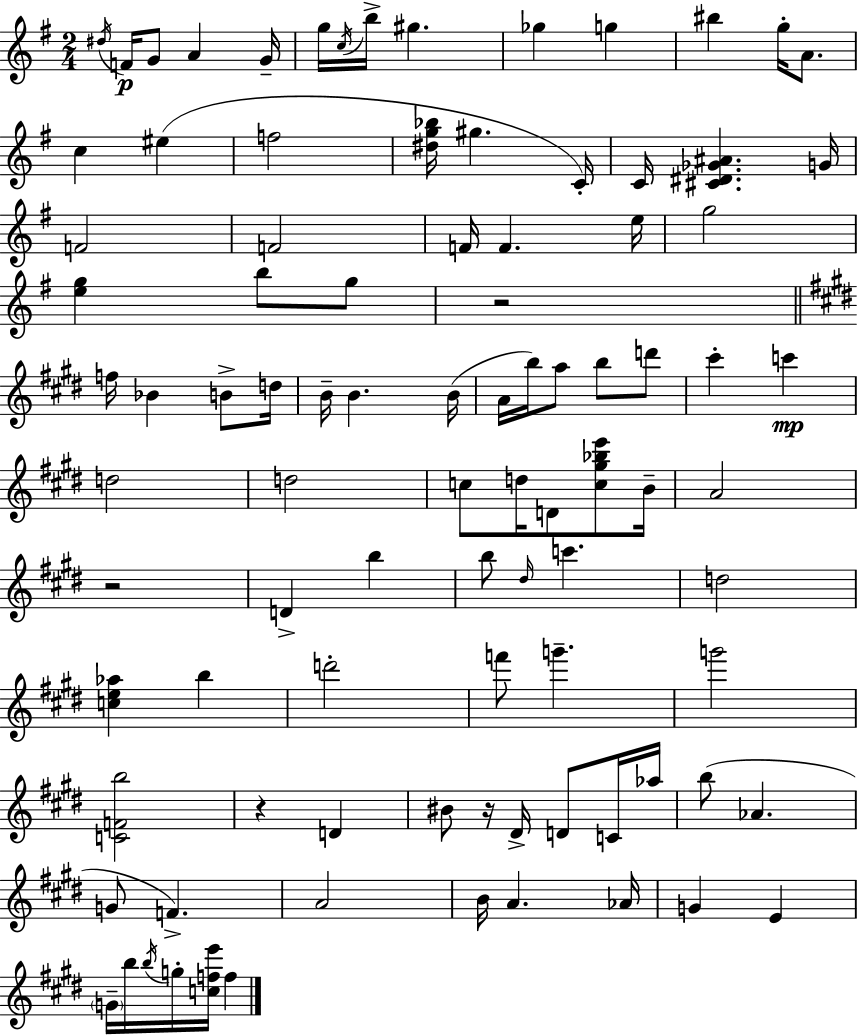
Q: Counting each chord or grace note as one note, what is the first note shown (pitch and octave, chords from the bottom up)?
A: D#5